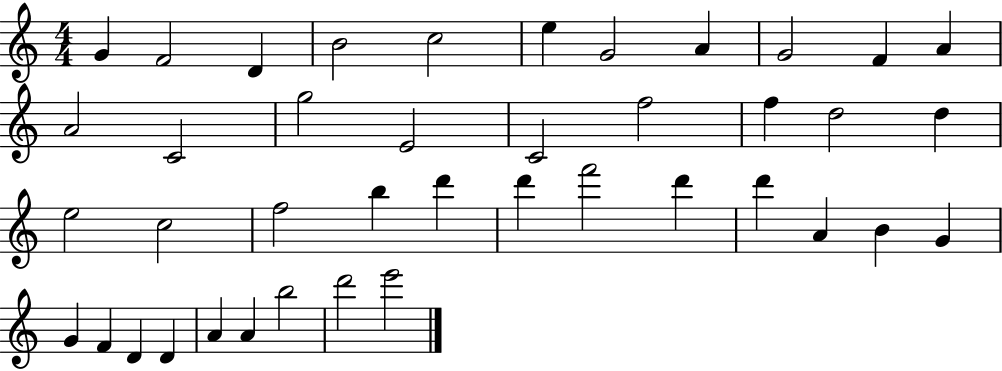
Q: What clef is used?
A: treble